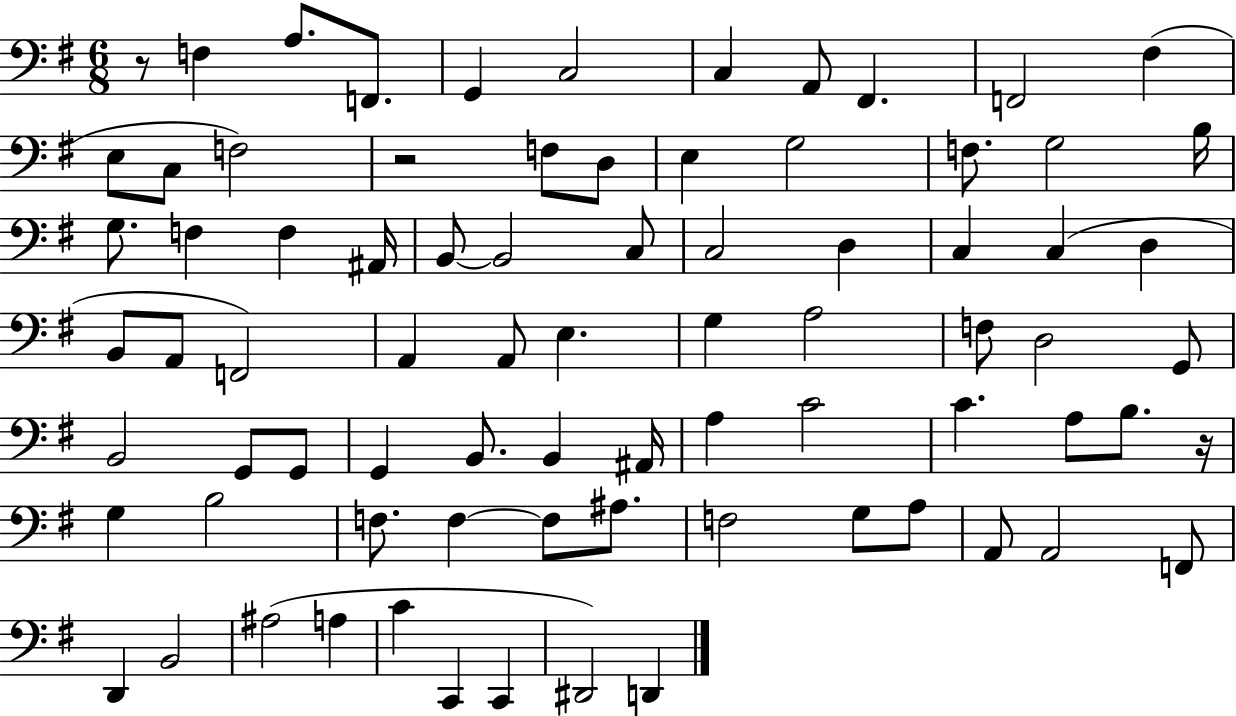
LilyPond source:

{
  \clef bass
  \numericTimeSignature
  \time 6/8
  \key g \major
  r8 f4 a8. f,8. | g,4 c2 | c4 a,8 fis,4. | f,2 fis4( | \break e8 c8 f2) | r2 f8 d8 | e4 g2 | f8. g2 b16 | \break g8. f4 f4 ais,16 | b,8~ b,2 c8 | c2 d4 | c4 c4( d4 | \break b,8 a,8 f,2) | a,4 a,8 e4. | g4 a2 | f8 d2 g,8 | \break b,2 g,8 g,8 | g,4 b,8. b,4 ais,16 | a4 c'2 | c'4. a8 b8. r16 | \break g4 b2 | f8. f4~ f8 ais8. | f2 g8 a8 | a,8 a,2 f,8 | \break d,4 b,2 | ais2( a4 | c'4 c,4 c,4 | dis,2) d,4 | \break \bar "|."
}